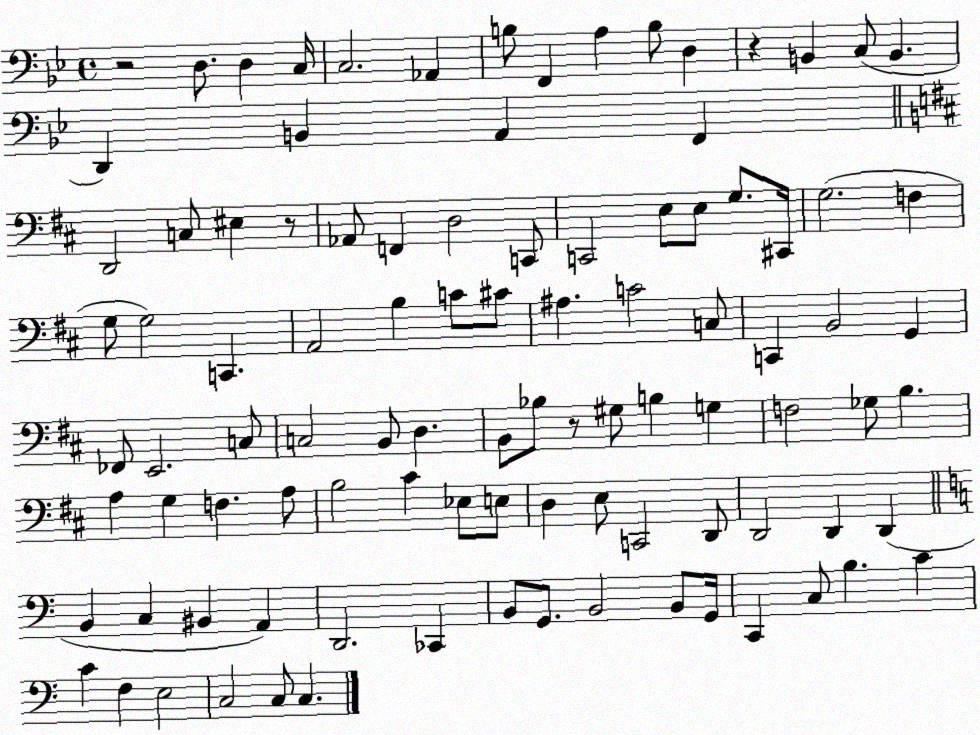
X:1
T:
M:C
L:1/8
K:Bb clef=bass
z4 D,3/2 D,2 C,/2 | C,6 _A,,2 | =B, F,,2 A,2 =B, D,2 | z2 =B,,2 (C, =B,,3 |
D,,2) =B,,2 A,,2 F,,2 ||
K:D clef=bass
D,,4 =C, ^E,2 z | _A,, =F,,2 D,4 =C,, | =C,,4 E, E, G,3/2 ^C,,/2 | (G,6 =F,2 |
G, G,4) =C,,3 | A,,4 B,2 =C ^C | ^A,3 =C4 =C, | =C,,2 B,,4 G,,2 |
_F,, E,,6 =C, | =C,4 B,, D,3 | B,, _B, z ^G, =B,2 =G,2 | =F,4 _G, B,3 |
A,2 G,2 =F,3 A, | B,4 C2 _E, =E, | D,2 E, =C,,4 D,, | D,,4 D,,2 (D,,2 ||
K:C clef=bass
B,,2 C,2 ^B,,2 A,,2) | D,,6 _C,,2 | B,, G,,3/2 B,,4 B,, G,,/2 | C,,2 C, B,3 C2 |
C2 F,2 E,4 | C,4 C, C,3 |]